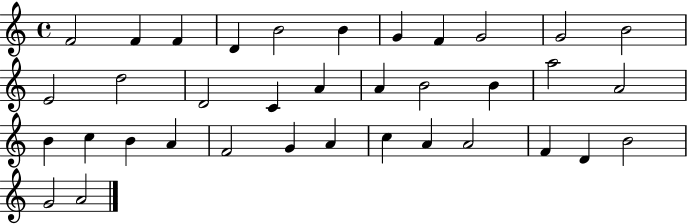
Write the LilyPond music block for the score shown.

{
  \clef treble
  \time 4/4
  \defaultTimeSignature
  \key c \major
  f'2 f'4 f'4 | d'4 b'2 b'4 | g'4 f'4 g'2 | g'2 b'2 | \break e'2 d''2 | d'2 c'4 a'4 | a'4 b'2 b'4 | a''2 a'2 | \break b'4 c''4 b'4 a'4 | f'2 g'4 a'4 | c''4 a'4 a'2 | f'4 d'4 b'2 | \break g'2 a'2 | \bar "|."
}